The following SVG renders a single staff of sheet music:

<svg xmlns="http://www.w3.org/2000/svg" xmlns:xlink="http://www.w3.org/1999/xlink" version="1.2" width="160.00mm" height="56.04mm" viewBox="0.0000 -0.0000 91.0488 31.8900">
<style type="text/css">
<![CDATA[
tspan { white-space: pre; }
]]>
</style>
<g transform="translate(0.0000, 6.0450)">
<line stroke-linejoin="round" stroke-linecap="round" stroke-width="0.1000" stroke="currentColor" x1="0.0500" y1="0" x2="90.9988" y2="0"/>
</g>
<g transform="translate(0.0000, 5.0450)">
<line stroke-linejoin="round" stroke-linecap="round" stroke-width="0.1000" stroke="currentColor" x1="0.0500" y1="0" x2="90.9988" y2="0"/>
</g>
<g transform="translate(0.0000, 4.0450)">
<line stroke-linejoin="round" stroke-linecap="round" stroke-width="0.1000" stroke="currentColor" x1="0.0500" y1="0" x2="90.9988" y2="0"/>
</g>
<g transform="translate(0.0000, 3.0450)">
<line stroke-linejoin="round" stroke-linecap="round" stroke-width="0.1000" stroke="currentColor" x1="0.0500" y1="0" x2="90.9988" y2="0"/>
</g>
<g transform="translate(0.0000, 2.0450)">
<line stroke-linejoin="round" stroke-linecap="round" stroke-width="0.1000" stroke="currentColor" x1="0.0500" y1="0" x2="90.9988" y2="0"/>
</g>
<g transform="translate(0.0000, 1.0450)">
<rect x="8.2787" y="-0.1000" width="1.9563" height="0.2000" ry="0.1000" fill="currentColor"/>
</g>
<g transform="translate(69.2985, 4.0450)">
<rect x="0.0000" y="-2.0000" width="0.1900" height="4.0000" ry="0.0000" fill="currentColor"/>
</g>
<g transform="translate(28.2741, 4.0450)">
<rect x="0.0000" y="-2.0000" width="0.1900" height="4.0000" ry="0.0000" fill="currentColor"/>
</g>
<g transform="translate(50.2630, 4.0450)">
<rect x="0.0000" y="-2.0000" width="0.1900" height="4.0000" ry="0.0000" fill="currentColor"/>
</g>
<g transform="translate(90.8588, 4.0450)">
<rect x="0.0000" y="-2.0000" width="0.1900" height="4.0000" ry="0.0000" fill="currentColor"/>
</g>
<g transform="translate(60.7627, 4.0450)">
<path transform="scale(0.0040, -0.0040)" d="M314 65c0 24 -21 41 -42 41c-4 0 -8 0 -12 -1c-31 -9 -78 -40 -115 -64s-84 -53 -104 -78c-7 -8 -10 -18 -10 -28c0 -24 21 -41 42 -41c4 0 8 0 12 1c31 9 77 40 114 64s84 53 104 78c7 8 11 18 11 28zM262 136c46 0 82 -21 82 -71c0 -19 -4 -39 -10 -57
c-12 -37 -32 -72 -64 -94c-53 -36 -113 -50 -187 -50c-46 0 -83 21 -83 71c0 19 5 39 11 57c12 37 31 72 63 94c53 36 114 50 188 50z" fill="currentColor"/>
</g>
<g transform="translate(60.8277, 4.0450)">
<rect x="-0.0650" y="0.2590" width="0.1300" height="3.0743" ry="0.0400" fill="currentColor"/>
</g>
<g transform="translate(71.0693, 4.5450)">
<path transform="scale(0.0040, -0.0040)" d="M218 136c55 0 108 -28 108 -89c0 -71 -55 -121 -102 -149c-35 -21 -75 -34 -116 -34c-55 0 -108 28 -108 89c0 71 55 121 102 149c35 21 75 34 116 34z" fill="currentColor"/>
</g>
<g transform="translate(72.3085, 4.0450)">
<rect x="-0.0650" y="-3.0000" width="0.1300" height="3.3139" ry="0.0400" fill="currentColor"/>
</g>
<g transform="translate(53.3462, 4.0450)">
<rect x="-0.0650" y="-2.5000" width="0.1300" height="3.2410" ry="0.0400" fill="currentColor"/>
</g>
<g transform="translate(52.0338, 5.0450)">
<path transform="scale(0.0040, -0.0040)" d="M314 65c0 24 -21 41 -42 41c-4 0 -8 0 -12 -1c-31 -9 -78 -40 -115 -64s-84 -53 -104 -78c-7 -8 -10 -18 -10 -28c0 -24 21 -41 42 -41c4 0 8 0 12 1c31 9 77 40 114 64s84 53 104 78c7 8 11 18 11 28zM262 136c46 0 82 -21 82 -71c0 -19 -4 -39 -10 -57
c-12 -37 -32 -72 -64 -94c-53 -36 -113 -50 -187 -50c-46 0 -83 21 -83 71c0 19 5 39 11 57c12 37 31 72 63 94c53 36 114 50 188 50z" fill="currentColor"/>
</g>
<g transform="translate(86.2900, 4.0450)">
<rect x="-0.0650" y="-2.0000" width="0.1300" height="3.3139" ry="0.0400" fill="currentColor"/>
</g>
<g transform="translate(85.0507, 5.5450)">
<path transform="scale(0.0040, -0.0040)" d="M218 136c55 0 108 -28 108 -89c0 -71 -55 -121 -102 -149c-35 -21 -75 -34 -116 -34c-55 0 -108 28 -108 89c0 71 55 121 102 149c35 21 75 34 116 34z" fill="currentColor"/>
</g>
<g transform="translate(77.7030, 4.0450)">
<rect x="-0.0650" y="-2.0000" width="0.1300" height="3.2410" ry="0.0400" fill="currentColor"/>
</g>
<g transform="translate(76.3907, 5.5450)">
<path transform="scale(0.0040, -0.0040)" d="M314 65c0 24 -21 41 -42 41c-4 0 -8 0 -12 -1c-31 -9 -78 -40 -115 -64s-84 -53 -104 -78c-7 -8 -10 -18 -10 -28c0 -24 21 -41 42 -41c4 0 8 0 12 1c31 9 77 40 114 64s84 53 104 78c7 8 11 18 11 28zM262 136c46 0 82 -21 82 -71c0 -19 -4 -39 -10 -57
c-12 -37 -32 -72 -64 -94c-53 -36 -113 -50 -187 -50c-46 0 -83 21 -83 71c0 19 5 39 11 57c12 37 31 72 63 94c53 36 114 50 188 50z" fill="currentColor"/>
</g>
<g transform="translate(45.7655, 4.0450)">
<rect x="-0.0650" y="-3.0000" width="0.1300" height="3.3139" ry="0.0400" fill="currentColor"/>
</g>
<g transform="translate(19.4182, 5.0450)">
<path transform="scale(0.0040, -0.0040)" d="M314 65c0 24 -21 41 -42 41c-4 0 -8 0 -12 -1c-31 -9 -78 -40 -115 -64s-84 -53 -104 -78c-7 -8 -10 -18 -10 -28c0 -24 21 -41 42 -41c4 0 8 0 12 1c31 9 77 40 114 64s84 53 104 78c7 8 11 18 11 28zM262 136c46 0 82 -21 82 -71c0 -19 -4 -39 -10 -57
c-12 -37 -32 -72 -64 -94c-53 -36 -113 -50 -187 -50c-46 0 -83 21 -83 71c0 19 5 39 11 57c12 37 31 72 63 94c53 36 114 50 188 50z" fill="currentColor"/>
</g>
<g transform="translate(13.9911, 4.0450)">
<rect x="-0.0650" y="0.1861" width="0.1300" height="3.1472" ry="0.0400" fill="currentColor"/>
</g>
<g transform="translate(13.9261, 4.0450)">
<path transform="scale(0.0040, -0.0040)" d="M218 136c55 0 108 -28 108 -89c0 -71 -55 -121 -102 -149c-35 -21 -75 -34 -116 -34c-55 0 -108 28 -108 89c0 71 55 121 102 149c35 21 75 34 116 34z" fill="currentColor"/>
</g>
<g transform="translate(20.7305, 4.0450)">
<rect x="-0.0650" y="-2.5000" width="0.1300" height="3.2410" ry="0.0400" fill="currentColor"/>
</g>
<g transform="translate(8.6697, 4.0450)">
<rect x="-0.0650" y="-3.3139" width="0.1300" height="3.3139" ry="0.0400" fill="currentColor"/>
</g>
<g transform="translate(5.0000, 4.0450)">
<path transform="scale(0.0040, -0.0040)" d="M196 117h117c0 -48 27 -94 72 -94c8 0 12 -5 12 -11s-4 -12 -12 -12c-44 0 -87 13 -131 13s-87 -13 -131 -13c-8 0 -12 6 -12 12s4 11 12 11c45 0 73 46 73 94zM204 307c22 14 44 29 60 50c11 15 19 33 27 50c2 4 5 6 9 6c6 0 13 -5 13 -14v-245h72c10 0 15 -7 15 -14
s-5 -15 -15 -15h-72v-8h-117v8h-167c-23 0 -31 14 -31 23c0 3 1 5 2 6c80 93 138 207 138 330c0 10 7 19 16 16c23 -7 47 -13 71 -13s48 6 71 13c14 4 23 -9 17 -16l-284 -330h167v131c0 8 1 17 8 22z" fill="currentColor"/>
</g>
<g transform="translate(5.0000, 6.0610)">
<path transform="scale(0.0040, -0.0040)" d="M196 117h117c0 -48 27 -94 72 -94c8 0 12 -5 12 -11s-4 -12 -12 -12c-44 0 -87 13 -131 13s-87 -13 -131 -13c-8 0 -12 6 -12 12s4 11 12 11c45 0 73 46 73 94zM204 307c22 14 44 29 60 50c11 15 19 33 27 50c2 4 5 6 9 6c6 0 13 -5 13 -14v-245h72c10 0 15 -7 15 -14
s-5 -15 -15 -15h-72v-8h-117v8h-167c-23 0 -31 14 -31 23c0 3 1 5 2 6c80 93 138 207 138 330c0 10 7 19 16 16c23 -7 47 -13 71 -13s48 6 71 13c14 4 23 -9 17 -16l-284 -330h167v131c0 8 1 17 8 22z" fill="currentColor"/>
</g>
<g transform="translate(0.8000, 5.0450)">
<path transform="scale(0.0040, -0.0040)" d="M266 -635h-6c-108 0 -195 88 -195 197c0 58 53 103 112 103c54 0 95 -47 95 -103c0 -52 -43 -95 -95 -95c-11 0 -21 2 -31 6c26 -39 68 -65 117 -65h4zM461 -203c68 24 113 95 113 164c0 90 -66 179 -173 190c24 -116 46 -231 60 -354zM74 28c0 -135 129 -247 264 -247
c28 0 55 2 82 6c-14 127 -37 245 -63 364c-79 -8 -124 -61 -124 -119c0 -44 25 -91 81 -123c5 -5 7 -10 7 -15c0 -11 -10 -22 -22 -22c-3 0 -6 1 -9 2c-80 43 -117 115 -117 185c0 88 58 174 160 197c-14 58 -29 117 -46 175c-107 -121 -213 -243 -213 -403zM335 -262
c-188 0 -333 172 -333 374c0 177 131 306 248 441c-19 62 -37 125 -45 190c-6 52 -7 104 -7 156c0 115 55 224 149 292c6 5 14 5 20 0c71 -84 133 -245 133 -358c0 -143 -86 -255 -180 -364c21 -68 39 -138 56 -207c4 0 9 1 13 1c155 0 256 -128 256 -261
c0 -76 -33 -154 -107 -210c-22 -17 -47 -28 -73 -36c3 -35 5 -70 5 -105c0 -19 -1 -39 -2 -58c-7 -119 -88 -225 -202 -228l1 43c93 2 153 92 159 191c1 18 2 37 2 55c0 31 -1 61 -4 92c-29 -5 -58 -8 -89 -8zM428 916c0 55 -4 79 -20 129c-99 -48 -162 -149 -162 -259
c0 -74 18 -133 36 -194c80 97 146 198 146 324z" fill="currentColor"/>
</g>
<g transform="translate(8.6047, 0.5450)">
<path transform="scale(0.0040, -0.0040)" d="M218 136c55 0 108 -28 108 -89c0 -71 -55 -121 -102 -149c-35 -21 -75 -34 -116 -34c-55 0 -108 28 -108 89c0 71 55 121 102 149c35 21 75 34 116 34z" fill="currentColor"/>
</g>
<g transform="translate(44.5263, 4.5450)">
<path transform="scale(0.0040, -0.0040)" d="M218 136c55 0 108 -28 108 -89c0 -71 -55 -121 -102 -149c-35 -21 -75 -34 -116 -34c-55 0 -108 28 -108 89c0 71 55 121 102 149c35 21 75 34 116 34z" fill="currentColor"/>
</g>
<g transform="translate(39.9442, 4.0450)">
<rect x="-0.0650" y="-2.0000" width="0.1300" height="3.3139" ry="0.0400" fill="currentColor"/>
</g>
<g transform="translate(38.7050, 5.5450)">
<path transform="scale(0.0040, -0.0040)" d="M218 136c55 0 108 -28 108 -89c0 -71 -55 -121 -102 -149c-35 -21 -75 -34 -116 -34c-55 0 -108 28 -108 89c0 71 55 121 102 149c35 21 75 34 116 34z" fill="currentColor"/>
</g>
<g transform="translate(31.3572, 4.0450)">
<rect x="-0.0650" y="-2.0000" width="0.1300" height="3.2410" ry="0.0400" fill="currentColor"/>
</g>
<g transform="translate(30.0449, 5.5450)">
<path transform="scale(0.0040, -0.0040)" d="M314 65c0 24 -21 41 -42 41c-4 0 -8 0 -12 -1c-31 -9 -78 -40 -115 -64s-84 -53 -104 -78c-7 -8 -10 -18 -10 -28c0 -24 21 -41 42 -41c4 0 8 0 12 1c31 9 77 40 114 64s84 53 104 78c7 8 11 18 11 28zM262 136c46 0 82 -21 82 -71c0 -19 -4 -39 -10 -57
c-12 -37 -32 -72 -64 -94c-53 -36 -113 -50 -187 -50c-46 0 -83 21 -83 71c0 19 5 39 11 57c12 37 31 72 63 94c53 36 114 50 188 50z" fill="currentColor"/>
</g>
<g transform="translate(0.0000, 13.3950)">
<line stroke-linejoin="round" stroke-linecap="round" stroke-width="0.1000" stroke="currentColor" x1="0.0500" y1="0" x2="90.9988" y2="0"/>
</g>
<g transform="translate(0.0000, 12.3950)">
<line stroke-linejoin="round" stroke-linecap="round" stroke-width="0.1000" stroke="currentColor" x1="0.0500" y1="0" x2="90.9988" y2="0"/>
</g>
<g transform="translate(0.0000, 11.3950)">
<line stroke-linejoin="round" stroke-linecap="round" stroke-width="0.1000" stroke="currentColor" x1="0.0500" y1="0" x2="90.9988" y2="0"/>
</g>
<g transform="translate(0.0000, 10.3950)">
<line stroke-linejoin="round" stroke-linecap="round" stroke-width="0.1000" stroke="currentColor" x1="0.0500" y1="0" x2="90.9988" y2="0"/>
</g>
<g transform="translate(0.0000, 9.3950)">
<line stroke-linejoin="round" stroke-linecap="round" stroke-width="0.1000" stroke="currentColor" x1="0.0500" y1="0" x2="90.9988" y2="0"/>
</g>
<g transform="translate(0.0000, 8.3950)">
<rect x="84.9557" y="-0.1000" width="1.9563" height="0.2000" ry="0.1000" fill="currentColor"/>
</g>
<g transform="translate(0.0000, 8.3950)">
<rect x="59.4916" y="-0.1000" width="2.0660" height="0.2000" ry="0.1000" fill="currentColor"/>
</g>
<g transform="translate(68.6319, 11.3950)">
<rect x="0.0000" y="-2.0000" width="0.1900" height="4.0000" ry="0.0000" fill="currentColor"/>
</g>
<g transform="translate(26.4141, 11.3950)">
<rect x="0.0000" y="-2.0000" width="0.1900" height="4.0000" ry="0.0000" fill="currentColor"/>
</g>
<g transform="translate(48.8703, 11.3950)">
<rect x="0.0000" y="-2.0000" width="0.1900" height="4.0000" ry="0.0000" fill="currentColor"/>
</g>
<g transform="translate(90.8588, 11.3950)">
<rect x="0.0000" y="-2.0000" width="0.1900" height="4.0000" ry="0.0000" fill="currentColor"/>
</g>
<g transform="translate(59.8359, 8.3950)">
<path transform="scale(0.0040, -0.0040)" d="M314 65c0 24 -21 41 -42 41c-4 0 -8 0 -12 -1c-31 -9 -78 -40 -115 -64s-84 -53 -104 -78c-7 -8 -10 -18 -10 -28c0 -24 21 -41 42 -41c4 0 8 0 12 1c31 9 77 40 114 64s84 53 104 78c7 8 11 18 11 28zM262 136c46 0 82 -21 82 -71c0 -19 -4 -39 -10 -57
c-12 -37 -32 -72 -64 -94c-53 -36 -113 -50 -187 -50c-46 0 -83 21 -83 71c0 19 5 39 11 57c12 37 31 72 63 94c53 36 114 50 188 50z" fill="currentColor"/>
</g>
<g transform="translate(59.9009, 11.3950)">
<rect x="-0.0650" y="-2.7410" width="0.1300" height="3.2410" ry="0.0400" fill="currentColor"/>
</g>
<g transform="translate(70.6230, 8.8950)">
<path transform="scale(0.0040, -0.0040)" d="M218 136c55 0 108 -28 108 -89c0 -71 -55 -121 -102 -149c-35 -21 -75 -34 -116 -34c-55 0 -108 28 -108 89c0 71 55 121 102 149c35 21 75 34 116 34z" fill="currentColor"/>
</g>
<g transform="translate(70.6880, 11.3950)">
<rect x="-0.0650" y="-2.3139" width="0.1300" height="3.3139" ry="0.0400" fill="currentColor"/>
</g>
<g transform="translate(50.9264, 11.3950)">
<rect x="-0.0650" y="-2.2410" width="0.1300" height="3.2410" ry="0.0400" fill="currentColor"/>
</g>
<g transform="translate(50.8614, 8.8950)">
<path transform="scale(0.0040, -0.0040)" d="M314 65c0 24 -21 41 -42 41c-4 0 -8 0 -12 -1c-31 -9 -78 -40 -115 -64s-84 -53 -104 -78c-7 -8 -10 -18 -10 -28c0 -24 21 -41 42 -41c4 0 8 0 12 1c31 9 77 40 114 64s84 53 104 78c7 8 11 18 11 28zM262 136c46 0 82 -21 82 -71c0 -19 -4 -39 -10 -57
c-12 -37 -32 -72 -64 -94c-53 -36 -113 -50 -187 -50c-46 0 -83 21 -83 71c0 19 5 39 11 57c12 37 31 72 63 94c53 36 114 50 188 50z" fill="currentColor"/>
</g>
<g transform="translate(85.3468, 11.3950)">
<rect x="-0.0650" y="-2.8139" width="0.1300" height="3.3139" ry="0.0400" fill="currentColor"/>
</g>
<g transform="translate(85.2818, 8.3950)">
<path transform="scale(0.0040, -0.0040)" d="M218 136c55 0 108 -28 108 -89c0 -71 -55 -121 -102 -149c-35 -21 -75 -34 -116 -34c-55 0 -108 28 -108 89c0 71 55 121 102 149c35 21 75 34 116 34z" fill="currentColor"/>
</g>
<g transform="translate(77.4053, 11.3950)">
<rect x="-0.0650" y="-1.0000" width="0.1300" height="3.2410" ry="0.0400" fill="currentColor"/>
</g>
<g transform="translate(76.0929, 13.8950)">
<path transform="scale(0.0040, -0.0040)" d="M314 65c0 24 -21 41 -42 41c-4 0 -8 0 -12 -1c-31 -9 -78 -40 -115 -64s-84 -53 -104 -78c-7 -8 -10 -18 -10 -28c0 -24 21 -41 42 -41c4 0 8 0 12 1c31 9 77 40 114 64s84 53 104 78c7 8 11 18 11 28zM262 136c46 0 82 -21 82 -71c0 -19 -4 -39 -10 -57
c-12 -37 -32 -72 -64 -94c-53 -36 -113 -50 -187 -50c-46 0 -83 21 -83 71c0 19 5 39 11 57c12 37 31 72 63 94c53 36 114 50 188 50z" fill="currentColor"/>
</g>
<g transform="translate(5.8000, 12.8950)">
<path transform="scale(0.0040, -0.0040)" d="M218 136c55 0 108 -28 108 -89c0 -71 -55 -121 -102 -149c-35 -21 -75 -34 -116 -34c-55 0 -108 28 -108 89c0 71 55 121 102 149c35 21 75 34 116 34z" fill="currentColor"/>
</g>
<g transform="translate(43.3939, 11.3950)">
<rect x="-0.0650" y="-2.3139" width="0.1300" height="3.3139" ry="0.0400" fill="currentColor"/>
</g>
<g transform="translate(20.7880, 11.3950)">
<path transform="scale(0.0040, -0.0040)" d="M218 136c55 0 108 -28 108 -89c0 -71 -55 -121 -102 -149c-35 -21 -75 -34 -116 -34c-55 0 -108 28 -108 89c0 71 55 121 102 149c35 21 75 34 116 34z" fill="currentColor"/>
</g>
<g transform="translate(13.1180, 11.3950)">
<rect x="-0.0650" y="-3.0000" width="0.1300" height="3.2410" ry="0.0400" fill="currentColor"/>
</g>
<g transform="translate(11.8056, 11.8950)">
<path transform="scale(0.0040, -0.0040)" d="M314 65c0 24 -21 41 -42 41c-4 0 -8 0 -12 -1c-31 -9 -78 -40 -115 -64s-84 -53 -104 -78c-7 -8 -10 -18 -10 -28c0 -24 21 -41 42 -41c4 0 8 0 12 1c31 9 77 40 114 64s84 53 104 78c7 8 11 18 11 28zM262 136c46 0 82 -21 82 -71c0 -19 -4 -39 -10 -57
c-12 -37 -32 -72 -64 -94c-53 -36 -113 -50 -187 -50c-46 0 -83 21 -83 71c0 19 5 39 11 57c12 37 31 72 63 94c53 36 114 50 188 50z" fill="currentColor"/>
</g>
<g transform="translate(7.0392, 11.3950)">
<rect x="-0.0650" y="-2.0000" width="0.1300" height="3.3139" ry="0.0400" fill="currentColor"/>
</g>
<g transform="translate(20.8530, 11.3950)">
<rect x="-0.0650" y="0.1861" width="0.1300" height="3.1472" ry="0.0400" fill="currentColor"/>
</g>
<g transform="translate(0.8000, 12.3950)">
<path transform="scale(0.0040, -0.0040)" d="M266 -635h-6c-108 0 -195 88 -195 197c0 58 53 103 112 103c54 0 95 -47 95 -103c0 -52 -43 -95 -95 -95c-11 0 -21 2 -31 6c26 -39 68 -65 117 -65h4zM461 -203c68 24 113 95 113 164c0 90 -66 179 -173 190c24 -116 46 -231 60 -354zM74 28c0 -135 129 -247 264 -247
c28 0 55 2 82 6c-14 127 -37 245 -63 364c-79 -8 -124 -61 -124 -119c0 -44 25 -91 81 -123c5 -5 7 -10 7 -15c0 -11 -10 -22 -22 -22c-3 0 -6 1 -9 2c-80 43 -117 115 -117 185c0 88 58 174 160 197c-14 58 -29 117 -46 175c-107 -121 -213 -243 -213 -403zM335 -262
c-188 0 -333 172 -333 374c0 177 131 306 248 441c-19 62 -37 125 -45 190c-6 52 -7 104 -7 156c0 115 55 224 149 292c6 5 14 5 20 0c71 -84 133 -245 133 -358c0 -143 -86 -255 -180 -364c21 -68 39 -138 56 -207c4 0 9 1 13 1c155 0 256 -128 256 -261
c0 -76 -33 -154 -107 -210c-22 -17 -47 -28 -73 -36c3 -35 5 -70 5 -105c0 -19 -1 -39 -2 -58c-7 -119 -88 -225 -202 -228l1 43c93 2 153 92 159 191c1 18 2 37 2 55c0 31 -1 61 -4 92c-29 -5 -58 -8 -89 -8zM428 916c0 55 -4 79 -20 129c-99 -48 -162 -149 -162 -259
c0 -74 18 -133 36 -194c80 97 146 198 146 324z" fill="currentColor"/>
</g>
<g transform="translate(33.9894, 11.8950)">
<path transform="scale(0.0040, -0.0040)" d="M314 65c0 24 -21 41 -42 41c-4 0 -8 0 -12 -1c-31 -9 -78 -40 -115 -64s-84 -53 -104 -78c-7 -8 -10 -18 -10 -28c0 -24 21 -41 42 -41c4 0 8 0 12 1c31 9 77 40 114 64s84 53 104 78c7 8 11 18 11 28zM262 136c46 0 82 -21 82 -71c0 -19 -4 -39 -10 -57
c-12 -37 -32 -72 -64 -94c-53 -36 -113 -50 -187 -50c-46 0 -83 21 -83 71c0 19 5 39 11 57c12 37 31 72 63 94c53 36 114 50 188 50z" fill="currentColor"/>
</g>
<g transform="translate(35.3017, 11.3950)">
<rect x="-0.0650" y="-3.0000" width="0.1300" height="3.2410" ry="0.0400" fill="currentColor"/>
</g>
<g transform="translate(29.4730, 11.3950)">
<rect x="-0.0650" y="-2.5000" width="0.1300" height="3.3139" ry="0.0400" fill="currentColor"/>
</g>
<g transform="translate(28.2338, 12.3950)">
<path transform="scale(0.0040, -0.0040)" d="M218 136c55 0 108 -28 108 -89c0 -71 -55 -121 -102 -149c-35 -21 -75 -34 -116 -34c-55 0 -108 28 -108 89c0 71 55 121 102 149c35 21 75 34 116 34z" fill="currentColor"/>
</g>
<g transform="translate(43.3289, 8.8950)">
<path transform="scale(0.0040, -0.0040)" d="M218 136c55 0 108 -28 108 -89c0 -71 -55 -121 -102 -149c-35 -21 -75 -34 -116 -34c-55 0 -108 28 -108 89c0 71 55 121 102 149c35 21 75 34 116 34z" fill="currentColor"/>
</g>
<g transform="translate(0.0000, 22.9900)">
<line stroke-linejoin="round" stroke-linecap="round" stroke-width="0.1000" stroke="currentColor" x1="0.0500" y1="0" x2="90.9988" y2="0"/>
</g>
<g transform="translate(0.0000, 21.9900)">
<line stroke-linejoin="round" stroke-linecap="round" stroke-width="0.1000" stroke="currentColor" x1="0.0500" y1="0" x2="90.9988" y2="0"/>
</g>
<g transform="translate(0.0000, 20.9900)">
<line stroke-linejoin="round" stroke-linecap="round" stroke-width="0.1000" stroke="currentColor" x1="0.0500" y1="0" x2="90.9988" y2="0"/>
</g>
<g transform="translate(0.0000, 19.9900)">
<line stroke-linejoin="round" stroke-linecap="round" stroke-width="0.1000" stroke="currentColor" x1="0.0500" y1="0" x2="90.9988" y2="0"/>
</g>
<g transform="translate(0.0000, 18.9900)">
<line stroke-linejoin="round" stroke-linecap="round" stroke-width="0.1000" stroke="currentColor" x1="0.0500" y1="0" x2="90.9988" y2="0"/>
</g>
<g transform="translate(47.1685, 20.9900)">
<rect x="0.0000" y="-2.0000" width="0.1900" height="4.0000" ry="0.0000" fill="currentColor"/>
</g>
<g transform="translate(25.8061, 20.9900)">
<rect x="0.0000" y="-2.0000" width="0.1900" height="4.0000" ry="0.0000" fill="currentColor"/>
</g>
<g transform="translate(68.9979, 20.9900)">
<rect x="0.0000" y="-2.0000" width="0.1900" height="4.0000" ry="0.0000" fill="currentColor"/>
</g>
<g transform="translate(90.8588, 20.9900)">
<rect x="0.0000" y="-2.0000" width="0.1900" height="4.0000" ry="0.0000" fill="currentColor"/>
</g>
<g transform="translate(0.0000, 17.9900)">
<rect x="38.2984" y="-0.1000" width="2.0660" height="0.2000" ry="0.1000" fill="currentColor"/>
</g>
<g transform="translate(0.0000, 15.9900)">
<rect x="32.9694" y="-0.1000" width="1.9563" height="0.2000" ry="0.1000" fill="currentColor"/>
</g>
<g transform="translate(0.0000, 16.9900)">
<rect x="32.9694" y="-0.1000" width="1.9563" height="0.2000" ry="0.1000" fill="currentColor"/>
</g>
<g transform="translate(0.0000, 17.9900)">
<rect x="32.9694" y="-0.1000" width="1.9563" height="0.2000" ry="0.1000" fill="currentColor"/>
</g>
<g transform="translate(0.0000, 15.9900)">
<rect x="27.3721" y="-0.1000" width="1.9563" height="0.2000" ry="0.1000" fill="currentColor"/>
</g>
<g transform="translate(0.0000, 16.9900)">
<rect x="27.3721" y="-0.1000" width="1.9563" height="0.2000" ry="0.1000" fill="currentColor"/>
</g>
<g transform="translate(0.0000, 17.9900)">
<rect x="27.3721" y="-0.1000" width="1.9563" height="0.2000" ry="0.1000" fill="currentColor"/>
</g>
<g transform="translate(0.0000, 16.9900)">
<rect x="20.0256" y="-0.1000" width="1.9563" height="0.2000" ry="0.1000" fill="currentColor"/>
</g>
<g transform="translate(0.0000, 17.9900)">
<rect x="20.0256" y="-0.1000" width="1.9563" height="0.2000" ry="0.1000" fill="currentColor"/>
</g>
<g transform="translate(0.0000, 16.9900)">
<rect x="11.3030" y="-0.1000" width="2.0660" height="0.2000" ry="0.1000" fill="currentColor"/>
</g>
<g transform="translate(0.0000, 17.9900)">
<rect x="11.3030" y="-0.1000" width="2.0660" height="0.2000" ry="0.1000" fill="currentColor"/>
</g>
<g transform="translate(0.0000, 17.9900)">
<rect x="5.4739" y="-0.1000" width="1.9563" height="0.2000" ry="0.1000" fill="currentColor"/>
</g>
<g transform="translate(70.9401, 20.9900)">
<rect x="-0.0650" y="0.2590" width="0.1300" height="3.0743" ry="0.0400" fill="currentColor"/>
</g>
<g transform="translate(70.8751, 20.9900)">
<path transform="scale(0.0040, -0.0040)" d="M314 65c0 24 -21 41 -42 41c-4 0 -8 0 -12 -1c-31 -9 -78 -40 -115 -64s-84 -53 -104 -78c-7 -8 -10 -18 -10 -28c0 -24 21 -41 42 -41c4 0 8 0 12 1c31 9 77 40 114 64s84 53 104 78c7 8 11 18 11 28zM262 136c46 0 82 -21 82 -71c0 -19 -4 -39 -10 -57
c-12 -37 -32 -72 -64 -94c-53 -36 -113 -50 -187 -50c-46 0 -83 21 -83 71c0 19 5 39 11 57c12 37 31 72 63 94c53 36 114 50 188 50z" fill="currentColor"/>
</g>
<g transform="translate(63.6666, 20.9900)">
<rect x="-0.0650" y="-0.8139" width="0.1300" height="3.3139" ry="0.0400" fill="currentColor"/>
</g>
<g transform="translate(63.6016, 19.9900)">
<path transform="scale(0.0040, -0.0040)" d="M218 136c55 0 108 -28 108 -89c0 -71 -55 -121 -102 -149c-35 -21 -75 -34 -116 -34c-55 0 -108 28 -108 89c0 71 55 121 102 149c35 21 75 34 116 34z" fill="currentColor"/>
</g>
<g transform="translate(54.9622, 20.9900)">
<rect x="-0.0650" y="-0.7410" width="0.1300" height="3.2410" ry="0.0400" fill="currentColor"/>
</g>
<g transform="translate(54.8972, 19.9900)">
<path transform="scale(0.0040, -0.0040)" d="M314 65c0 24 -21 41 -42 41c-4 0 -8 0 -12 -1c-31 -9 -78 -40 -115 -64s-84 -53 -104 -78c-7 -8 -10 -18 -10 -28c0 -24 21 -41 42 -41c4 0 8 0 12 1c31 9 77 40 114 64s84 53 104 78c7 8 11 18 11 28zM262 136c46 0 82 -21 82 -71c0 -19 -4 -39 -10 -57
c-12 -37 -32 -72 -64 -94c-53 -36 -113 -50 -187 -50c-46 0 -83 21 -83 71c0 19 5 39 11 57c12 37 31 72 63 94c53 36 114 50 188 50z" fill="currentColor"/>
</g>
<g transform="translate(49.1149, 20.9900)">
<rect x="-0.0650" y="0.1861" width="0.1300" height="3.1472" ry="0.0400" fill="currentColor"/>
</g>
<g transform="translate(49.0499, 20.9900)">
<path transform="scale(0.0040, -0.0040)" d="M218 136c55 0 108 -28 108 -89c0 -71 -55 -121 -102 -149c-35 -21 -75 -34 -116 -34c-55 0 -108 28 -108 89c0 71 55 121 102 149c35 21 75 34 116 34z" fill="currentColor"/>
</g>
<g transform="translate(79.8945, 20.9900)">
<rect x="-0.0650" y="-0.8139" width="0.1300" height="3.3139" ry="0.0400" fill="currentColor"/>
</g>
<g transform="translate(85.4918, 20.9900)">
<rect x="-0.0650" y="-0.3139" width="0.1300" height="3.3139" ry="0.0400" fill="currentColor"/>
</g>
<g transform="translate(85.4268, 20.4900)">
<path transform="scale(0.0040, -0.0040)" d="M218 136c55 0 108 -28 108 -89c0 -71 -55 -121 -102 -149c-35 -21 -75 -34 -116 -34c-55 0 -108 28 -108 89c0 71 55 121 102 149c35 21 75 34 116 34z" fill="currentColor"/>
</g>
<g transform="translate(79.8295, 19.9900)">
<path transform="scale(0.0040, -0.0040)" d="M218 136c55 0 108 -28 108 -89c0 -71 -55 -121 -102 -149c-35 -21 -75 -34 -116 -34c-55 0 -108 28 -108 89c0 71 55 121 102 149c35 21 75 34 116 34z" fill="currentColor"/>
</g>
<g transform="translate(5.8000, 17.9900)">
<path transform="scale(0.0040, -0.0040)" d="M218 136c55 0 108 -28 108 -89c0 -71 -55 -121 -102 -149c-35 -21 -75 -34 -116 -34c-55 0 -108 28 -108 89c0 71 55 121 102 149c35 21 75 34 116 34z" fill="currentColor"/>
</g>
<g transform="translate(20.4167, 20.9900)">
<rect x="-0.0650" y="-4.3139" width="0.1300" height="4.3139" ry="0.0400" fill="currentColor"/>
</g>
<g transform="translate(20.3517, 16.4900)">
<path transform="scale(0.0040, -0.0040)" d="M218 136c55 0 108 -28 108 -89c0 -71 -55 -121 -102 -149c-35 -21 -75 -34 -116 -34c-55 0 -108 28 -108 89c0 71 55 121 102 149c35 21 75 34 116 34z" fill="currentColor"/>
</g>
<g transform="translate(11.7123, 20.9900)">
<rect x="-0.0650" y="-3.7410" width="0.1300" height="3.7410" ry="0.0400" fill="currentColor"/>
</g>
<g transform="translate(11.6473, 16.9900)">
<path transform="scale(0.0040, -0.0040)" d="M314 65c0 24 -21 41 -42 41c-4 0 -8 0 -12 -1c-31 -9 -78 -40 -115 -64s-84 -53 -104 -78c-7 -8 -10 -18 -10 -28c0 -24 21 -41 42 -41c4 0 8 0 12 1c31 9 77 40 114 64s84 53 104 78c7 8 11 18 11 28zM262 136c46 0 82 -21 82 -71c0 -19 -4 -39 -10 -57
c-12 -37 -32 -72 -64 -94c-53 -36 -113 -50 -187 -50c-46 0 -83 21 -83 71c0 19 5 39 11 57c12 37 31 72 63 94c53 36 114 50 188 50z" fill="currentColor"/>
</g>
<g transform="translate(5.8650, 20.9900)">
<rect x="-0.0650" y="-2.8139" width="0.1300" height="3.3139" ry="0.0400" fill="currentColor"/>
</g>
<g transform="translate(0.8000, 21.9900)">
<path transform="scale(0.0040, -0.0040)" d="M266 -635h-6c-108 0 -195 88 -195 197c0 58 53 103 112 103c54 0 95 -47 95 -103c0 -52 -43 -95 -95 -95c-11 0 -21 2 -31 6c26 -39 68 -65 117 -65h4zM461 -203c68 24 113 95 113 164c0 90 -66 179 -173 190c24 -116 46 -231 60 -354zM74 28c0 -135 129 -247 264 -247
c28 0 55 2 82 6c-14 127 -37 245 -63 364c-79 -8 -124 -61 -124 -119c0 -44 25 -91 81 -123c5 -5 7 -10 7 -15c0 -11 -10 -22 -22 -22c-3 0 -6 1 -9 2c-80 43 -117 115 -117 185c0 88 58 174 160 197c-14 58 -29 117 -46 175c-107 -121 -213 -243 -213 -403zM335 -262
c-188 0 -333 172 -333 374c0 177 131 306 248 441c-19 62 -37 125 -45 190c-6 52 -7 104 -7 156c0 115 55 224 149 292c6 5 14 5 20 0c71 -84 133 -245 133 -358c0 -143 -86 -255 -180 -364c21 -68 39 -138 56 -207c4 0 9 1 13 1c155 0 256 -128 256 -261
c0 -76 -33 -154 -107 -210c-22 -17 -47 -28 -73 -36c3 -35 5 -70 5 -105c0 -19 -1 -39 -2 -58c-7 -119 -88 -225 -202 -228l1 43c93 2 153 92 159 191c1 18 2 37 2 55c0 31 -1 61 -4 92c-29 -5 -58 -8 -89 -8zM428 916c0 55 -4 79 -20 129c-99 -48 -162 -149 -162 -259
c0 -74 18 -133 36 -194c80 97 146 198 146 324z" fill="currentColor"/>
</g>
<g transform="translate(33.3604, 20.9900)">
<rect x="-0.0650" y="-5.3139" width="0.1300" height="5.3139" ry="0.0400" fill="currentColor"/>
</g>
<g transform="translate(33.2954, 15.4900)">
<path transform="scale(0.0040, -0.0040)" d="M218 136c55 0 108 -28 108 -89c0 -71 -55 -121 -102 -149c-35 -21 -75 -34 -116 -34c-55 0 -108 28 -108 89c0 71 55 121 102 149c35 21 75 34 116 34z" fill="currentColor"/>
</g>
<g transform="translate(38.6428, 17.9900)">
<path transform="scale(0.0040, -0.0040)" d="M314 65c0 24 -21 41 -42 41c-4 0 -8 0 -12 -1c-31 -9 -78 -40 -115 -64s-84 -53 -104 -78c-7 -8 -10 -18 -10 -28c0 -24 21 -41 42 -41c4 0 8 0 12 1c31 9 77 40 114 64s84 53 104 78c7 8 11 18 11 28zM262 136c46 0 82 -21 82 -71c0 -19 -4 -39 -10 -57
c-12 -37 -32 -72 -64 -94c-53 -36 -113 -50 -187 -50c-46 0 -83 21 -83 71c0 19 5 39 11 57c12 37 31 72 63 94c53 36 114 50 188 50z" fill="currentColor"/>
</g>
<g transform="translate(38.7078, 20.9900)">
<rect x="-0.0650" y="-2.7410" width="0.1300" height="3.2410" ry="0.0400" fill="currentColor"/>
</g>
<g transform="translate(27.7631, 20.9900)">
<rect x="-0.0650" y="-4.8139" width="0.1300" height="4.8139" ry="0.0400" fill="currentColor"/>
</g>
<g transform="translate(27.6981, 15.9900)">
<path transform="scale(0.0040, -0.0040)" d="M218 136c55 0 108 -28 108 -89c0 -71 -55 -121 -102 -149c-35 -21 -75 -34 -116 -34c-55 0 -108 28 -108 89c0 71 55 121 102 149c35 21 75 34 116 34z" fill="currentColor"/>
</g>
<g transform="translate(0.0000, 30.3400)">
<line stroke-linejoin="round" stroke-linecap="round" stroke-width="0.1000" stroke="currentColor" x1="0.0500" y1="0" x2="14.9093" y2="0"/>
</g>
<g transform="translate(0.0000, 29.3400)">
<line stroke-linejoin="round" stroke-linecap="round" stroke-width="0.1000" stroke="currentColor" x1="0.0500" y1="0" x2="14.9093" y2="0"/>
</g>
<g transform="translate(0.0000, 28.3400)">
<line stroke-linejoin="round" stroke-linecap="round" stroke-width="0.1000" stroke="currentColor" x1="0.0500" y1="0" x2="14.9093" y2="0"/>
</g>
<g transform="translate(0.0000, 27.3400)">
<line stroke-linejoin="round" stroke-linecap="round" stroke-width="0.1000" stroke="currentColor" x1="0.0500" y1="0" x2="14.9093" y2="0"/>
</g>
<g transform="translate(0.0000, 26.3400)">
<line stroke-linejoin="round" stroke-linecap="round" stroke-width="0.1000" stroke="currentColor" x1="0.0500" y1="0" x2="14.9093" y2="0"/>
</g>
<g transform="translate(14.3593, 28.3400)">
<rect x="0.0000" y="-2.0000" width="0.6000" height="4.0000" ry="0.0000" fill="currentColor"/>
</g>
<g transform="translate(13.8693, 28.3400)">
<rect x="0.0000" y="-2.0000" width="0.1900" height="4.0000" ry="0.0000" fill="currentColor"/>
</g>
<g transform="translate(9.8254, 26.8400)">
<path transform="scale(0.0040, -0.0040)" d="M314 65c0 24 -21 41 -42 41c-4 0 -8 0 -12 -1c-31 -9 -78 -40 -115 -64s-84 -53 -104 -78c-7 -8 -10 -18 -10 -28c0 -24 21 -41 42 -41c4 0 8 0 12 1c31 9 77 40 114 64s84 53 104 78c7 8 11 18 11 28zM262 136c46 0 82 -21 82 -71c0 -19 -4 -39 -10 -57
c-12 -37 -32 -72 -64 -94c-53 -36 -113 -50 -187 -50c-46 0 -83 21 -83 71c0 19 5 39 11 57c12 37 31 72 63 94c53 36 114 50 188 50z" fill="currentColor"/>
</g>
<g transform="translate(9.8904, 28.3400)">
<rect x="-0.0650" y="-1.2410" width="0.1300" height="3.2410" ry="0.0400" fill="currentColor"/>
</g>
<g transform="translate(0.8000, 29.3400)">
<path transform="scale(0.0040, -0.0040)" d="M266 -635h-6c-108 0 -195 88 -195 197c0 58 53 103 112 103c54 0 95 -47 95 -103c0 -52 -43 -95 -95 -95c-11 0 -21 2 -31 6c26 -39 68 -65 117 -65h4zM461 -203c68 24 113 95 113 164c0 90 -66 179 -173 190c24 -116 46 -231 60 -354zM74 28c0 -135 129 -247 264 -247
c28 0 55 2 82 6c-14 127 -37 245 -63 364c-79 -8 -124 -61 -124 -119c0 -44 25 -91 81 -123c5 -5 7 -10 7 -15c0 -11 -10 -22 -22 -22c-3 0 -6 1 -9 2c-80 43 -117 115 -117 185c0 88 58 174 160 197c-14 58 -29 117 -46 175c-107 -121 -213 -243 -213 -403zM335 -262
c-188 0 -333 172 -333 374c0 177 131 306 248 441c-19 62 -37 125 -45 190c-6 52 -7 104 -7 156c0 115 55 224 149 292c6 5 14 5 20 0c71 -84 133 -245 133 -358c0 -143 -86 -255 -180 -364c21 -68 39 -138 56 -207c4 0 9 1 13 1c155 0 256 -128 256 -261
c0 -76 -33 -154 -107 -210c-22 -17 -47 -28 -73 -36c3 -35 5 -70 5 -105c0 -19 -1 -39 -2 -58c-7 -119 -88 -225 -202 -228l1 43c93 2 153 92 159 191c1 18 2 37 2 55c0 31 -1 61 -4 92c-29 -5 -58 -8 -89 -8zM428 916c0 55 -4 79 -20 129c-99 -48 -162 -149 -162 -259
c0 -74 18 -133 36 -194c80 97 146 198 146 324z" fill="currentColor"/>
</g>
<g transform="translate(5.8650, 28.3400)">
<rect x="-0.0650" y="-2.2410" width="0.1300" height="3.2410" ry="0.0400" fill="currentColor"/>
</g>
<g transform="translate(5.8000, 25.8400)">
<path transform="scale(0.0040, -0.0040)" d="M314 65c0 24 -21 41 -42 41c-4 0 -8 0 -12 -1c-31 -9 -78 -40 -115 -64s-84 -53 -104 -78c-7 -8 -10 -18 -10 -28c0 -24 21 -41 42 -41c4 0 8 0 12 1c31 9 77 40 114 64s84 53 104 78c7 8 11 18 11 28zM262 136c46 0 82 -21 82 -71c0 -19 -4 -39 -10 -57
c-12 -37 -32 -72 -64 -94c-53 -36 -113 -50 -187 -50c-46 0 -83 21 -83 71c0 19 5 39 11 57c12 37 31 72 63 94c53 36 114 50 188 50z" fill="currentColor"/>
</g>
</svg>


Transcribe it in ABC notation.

X:1
T:
M:4/4
L:1/8
K:C
b2 B2 G4 | F4 F2 A2 | G4 B4 | A2 F4 F2 |
F2 A4 B2 | G2 A4 g2 | g4 a4 | g2 D4 a2 |
a2 c'4 d'2 | e'2 f'2 a4 | B2 d4 d2 | B4 d2 c2 |
g4 e4 |]